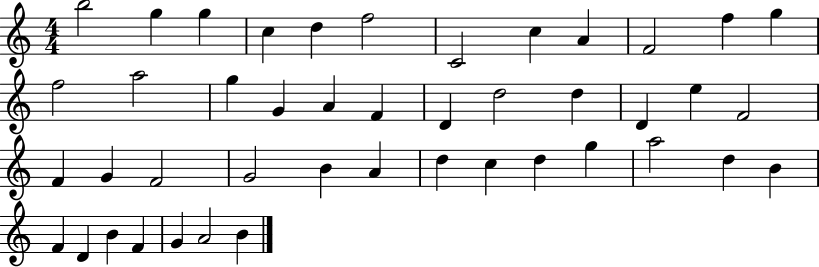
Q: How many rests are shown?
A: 0